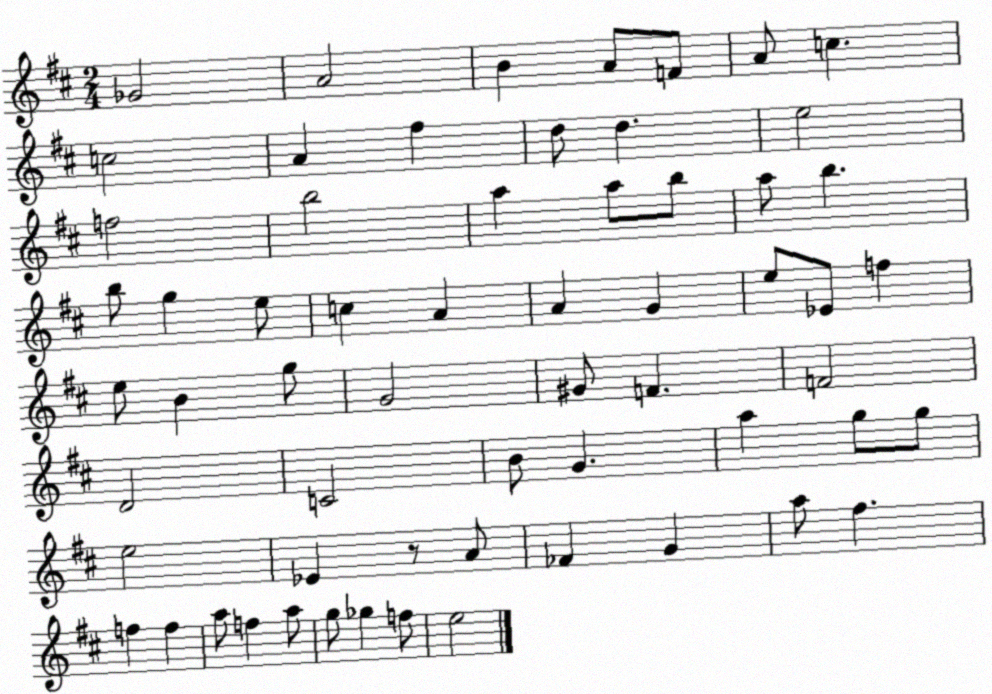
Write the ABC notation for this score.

X:1
T:
M:2/4
L:1/8
K:D
_G4 | A4 | B2 A =F | A =c3 |
=c4 | A2 f2 | d d3 | e4 |
=f4 | b4 | a2 a b | a b3 |
b g2 e | =c2 A2 | A2 G2 | e _E =f2 |
e B2 g | G4 | ^G =F3 | =F4 |
D4 | =C4 | B G3 | a2 g g |
e4 | _E2 z A | _F2 G2 | a f3 |
=f2 =f2 | a =f2 a | g _g2 =f | e4 |]